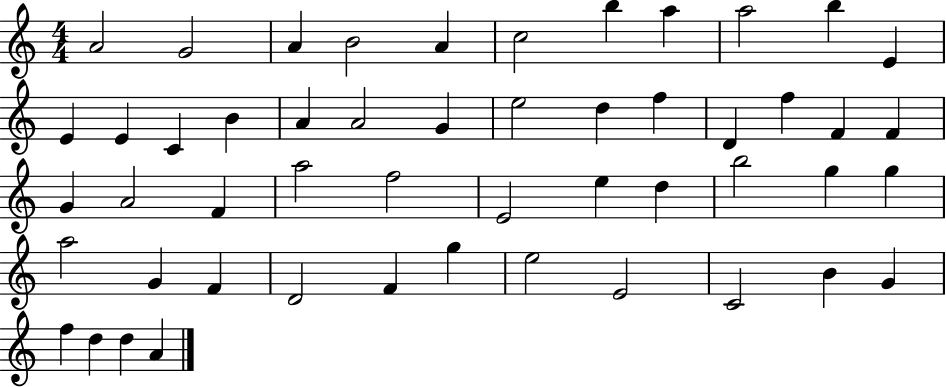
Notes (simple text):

A4/h G4/h A4/q B4/h A4/q C5/h B5/q A5/q A5/h B5/q E4/q E4/q E4/q C4/q B4/q A4/q A4/h G4/q E5/h D5/q F5/q D4/q F5/q F4/q F4/q G4/q A4/h F4/q A5/h F5/h E4/h E5/q D5/q B5/h G5/q G5/q A5/h G4/q F4/q D4/h F4/q G5/q E5/h E4/h C4/h B4/q G4/q F5/q D5/q D5/q A4/q